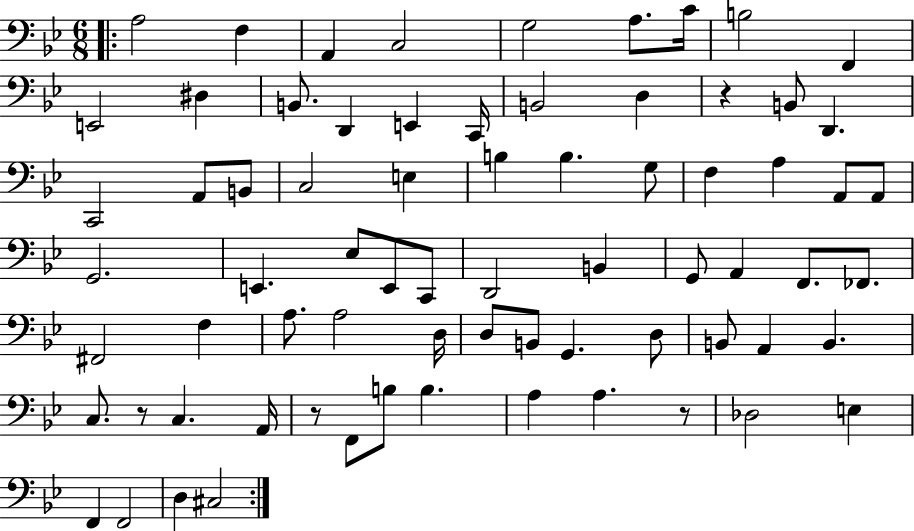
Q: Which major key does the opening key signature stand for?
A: Bb major